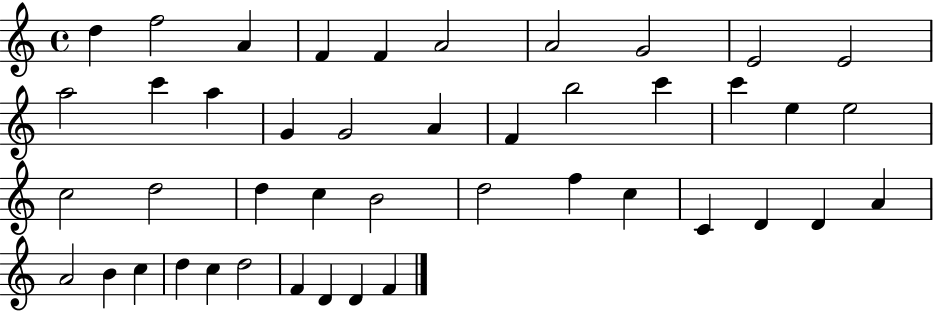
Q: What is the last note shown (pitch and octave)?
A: F4